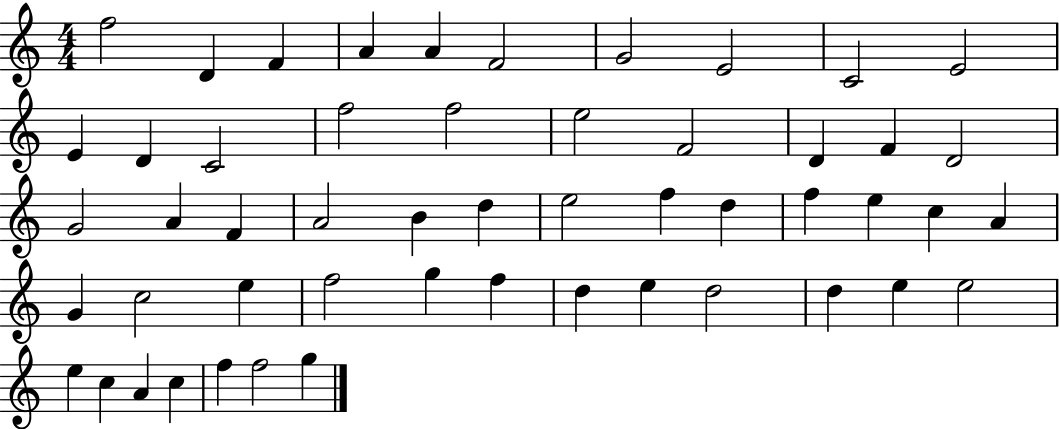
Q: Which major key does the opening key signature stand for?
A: C major